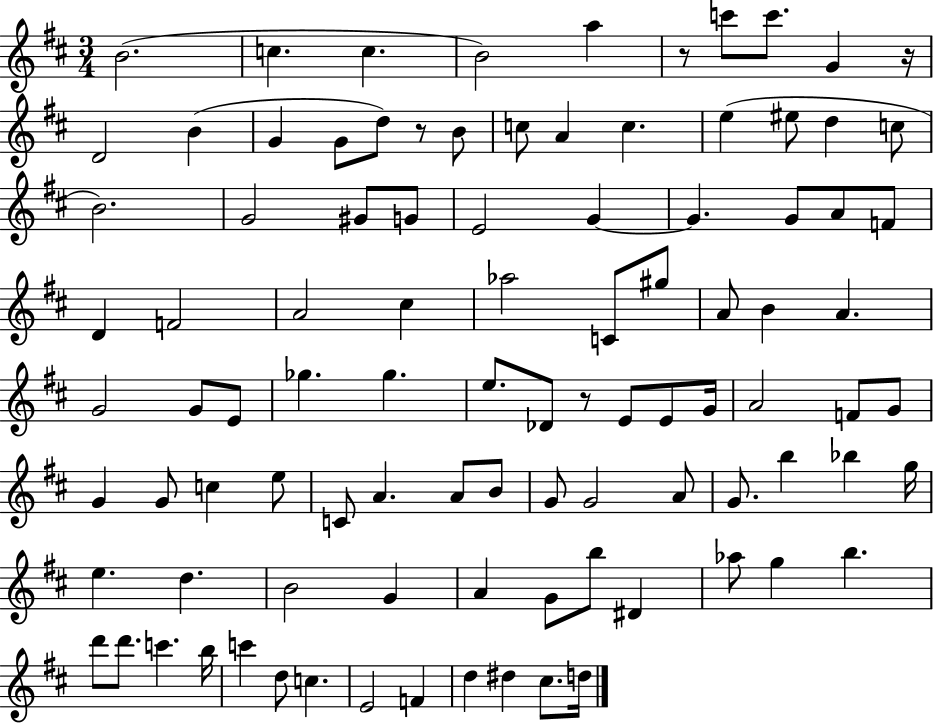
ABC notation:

X:1
T:
M:3/4
L:1/8
K:D
(B6 | =c3 =c3 | B4) a2 | z =c' =c'3/2 G2 z/2 |
D4 (B2 | G2 G d) z B | =c A2 =c3 | (e2 ^e d2 =c |
B6) | G4 ^G =G | E4 G2- | G3 G A =F |
D2 =F4 | A4 c2 | _a4 =C ^g | A B2 A3 |
G4 G E | _g3 _g3 | e3/2 _D z E E G/2 | A4 =F G |
G2 G =c2 e | =C A3 A B | G G4 A | G3/2 b2 _b2 g/2 |
e3 d3 | B4 G2 | A2 G b ^D2 | _a g2 b3 |
d' d'3/2 =c'3 b/2 | =c'2 d =c3 | E4 =F2 | d2 ^d2 c3/2 =d/2 |]